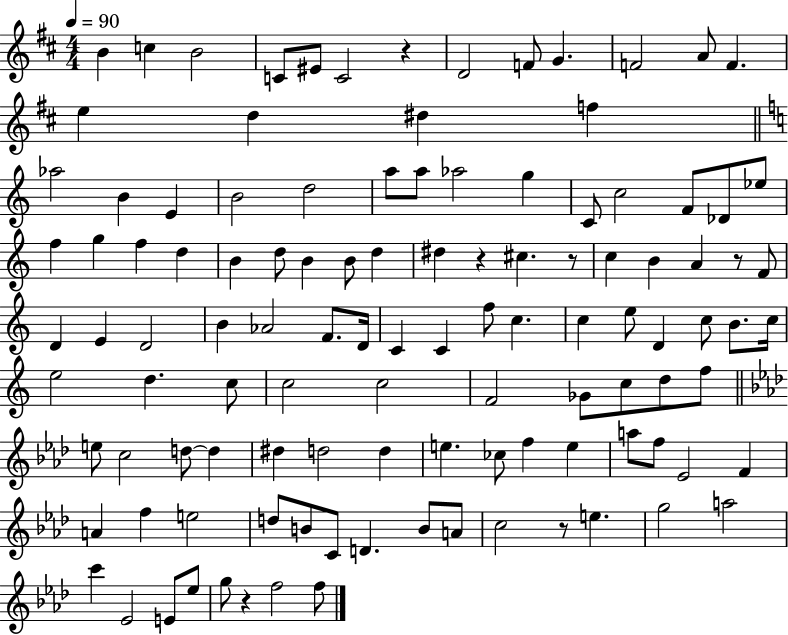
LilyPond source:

{
  \clef treble
  \numericTimeSignature
  \time 4/4
  \key d \major
  \tempo 4 = 90
  b'4 c''4 b'2 | c'8 eis'8 c'2 r4 | d'2 f'8 g'4. | f'2 a'8 f'4. | \break e''4 d''4 dis''4 f''4 | \bar "||" \break \key c \major aes''2 b'4 e'4 | b'2 d''2 | a''8 a''8 aes''2 g''4 | c'8 c''2 f'8 des'8 ees''8 | \break f''4 g''4 f''4 d''4 | b'4 d''8 b'4 b'8 d''4 | dis''4 r4 cis''4. r8 | c''4 b'4 a'4 r8 f'8 | \break d'4 e'4 d'2 | b'4 aes'2 f'8. d'16 | c'4 c'4 f''8 c''4. | c''4 e''8 d'4 c''8 b'8. c''16 | \break e''2 d''4. c''8 | c''2 c''2 | f'2 ges'8 c''8 d''8 f''8 | \bar "||" \break \key f \minor e''8 c''2 d''8~ d''4 | dis''4 d''2 d''4 | e''4. ces''8 f''4 e''4 | a''8 f''8 ees'2 f'4 | \break a'4 f''4 e''2 | d''8 b'8 c'8 d'4. b'8 a'8 | c''2 r8 e''4. | g''2 a''2 | \break c'''4 ees'2 e'8 ees''8 | g''8 r4 f''2 f''8 | \bar "|."
}